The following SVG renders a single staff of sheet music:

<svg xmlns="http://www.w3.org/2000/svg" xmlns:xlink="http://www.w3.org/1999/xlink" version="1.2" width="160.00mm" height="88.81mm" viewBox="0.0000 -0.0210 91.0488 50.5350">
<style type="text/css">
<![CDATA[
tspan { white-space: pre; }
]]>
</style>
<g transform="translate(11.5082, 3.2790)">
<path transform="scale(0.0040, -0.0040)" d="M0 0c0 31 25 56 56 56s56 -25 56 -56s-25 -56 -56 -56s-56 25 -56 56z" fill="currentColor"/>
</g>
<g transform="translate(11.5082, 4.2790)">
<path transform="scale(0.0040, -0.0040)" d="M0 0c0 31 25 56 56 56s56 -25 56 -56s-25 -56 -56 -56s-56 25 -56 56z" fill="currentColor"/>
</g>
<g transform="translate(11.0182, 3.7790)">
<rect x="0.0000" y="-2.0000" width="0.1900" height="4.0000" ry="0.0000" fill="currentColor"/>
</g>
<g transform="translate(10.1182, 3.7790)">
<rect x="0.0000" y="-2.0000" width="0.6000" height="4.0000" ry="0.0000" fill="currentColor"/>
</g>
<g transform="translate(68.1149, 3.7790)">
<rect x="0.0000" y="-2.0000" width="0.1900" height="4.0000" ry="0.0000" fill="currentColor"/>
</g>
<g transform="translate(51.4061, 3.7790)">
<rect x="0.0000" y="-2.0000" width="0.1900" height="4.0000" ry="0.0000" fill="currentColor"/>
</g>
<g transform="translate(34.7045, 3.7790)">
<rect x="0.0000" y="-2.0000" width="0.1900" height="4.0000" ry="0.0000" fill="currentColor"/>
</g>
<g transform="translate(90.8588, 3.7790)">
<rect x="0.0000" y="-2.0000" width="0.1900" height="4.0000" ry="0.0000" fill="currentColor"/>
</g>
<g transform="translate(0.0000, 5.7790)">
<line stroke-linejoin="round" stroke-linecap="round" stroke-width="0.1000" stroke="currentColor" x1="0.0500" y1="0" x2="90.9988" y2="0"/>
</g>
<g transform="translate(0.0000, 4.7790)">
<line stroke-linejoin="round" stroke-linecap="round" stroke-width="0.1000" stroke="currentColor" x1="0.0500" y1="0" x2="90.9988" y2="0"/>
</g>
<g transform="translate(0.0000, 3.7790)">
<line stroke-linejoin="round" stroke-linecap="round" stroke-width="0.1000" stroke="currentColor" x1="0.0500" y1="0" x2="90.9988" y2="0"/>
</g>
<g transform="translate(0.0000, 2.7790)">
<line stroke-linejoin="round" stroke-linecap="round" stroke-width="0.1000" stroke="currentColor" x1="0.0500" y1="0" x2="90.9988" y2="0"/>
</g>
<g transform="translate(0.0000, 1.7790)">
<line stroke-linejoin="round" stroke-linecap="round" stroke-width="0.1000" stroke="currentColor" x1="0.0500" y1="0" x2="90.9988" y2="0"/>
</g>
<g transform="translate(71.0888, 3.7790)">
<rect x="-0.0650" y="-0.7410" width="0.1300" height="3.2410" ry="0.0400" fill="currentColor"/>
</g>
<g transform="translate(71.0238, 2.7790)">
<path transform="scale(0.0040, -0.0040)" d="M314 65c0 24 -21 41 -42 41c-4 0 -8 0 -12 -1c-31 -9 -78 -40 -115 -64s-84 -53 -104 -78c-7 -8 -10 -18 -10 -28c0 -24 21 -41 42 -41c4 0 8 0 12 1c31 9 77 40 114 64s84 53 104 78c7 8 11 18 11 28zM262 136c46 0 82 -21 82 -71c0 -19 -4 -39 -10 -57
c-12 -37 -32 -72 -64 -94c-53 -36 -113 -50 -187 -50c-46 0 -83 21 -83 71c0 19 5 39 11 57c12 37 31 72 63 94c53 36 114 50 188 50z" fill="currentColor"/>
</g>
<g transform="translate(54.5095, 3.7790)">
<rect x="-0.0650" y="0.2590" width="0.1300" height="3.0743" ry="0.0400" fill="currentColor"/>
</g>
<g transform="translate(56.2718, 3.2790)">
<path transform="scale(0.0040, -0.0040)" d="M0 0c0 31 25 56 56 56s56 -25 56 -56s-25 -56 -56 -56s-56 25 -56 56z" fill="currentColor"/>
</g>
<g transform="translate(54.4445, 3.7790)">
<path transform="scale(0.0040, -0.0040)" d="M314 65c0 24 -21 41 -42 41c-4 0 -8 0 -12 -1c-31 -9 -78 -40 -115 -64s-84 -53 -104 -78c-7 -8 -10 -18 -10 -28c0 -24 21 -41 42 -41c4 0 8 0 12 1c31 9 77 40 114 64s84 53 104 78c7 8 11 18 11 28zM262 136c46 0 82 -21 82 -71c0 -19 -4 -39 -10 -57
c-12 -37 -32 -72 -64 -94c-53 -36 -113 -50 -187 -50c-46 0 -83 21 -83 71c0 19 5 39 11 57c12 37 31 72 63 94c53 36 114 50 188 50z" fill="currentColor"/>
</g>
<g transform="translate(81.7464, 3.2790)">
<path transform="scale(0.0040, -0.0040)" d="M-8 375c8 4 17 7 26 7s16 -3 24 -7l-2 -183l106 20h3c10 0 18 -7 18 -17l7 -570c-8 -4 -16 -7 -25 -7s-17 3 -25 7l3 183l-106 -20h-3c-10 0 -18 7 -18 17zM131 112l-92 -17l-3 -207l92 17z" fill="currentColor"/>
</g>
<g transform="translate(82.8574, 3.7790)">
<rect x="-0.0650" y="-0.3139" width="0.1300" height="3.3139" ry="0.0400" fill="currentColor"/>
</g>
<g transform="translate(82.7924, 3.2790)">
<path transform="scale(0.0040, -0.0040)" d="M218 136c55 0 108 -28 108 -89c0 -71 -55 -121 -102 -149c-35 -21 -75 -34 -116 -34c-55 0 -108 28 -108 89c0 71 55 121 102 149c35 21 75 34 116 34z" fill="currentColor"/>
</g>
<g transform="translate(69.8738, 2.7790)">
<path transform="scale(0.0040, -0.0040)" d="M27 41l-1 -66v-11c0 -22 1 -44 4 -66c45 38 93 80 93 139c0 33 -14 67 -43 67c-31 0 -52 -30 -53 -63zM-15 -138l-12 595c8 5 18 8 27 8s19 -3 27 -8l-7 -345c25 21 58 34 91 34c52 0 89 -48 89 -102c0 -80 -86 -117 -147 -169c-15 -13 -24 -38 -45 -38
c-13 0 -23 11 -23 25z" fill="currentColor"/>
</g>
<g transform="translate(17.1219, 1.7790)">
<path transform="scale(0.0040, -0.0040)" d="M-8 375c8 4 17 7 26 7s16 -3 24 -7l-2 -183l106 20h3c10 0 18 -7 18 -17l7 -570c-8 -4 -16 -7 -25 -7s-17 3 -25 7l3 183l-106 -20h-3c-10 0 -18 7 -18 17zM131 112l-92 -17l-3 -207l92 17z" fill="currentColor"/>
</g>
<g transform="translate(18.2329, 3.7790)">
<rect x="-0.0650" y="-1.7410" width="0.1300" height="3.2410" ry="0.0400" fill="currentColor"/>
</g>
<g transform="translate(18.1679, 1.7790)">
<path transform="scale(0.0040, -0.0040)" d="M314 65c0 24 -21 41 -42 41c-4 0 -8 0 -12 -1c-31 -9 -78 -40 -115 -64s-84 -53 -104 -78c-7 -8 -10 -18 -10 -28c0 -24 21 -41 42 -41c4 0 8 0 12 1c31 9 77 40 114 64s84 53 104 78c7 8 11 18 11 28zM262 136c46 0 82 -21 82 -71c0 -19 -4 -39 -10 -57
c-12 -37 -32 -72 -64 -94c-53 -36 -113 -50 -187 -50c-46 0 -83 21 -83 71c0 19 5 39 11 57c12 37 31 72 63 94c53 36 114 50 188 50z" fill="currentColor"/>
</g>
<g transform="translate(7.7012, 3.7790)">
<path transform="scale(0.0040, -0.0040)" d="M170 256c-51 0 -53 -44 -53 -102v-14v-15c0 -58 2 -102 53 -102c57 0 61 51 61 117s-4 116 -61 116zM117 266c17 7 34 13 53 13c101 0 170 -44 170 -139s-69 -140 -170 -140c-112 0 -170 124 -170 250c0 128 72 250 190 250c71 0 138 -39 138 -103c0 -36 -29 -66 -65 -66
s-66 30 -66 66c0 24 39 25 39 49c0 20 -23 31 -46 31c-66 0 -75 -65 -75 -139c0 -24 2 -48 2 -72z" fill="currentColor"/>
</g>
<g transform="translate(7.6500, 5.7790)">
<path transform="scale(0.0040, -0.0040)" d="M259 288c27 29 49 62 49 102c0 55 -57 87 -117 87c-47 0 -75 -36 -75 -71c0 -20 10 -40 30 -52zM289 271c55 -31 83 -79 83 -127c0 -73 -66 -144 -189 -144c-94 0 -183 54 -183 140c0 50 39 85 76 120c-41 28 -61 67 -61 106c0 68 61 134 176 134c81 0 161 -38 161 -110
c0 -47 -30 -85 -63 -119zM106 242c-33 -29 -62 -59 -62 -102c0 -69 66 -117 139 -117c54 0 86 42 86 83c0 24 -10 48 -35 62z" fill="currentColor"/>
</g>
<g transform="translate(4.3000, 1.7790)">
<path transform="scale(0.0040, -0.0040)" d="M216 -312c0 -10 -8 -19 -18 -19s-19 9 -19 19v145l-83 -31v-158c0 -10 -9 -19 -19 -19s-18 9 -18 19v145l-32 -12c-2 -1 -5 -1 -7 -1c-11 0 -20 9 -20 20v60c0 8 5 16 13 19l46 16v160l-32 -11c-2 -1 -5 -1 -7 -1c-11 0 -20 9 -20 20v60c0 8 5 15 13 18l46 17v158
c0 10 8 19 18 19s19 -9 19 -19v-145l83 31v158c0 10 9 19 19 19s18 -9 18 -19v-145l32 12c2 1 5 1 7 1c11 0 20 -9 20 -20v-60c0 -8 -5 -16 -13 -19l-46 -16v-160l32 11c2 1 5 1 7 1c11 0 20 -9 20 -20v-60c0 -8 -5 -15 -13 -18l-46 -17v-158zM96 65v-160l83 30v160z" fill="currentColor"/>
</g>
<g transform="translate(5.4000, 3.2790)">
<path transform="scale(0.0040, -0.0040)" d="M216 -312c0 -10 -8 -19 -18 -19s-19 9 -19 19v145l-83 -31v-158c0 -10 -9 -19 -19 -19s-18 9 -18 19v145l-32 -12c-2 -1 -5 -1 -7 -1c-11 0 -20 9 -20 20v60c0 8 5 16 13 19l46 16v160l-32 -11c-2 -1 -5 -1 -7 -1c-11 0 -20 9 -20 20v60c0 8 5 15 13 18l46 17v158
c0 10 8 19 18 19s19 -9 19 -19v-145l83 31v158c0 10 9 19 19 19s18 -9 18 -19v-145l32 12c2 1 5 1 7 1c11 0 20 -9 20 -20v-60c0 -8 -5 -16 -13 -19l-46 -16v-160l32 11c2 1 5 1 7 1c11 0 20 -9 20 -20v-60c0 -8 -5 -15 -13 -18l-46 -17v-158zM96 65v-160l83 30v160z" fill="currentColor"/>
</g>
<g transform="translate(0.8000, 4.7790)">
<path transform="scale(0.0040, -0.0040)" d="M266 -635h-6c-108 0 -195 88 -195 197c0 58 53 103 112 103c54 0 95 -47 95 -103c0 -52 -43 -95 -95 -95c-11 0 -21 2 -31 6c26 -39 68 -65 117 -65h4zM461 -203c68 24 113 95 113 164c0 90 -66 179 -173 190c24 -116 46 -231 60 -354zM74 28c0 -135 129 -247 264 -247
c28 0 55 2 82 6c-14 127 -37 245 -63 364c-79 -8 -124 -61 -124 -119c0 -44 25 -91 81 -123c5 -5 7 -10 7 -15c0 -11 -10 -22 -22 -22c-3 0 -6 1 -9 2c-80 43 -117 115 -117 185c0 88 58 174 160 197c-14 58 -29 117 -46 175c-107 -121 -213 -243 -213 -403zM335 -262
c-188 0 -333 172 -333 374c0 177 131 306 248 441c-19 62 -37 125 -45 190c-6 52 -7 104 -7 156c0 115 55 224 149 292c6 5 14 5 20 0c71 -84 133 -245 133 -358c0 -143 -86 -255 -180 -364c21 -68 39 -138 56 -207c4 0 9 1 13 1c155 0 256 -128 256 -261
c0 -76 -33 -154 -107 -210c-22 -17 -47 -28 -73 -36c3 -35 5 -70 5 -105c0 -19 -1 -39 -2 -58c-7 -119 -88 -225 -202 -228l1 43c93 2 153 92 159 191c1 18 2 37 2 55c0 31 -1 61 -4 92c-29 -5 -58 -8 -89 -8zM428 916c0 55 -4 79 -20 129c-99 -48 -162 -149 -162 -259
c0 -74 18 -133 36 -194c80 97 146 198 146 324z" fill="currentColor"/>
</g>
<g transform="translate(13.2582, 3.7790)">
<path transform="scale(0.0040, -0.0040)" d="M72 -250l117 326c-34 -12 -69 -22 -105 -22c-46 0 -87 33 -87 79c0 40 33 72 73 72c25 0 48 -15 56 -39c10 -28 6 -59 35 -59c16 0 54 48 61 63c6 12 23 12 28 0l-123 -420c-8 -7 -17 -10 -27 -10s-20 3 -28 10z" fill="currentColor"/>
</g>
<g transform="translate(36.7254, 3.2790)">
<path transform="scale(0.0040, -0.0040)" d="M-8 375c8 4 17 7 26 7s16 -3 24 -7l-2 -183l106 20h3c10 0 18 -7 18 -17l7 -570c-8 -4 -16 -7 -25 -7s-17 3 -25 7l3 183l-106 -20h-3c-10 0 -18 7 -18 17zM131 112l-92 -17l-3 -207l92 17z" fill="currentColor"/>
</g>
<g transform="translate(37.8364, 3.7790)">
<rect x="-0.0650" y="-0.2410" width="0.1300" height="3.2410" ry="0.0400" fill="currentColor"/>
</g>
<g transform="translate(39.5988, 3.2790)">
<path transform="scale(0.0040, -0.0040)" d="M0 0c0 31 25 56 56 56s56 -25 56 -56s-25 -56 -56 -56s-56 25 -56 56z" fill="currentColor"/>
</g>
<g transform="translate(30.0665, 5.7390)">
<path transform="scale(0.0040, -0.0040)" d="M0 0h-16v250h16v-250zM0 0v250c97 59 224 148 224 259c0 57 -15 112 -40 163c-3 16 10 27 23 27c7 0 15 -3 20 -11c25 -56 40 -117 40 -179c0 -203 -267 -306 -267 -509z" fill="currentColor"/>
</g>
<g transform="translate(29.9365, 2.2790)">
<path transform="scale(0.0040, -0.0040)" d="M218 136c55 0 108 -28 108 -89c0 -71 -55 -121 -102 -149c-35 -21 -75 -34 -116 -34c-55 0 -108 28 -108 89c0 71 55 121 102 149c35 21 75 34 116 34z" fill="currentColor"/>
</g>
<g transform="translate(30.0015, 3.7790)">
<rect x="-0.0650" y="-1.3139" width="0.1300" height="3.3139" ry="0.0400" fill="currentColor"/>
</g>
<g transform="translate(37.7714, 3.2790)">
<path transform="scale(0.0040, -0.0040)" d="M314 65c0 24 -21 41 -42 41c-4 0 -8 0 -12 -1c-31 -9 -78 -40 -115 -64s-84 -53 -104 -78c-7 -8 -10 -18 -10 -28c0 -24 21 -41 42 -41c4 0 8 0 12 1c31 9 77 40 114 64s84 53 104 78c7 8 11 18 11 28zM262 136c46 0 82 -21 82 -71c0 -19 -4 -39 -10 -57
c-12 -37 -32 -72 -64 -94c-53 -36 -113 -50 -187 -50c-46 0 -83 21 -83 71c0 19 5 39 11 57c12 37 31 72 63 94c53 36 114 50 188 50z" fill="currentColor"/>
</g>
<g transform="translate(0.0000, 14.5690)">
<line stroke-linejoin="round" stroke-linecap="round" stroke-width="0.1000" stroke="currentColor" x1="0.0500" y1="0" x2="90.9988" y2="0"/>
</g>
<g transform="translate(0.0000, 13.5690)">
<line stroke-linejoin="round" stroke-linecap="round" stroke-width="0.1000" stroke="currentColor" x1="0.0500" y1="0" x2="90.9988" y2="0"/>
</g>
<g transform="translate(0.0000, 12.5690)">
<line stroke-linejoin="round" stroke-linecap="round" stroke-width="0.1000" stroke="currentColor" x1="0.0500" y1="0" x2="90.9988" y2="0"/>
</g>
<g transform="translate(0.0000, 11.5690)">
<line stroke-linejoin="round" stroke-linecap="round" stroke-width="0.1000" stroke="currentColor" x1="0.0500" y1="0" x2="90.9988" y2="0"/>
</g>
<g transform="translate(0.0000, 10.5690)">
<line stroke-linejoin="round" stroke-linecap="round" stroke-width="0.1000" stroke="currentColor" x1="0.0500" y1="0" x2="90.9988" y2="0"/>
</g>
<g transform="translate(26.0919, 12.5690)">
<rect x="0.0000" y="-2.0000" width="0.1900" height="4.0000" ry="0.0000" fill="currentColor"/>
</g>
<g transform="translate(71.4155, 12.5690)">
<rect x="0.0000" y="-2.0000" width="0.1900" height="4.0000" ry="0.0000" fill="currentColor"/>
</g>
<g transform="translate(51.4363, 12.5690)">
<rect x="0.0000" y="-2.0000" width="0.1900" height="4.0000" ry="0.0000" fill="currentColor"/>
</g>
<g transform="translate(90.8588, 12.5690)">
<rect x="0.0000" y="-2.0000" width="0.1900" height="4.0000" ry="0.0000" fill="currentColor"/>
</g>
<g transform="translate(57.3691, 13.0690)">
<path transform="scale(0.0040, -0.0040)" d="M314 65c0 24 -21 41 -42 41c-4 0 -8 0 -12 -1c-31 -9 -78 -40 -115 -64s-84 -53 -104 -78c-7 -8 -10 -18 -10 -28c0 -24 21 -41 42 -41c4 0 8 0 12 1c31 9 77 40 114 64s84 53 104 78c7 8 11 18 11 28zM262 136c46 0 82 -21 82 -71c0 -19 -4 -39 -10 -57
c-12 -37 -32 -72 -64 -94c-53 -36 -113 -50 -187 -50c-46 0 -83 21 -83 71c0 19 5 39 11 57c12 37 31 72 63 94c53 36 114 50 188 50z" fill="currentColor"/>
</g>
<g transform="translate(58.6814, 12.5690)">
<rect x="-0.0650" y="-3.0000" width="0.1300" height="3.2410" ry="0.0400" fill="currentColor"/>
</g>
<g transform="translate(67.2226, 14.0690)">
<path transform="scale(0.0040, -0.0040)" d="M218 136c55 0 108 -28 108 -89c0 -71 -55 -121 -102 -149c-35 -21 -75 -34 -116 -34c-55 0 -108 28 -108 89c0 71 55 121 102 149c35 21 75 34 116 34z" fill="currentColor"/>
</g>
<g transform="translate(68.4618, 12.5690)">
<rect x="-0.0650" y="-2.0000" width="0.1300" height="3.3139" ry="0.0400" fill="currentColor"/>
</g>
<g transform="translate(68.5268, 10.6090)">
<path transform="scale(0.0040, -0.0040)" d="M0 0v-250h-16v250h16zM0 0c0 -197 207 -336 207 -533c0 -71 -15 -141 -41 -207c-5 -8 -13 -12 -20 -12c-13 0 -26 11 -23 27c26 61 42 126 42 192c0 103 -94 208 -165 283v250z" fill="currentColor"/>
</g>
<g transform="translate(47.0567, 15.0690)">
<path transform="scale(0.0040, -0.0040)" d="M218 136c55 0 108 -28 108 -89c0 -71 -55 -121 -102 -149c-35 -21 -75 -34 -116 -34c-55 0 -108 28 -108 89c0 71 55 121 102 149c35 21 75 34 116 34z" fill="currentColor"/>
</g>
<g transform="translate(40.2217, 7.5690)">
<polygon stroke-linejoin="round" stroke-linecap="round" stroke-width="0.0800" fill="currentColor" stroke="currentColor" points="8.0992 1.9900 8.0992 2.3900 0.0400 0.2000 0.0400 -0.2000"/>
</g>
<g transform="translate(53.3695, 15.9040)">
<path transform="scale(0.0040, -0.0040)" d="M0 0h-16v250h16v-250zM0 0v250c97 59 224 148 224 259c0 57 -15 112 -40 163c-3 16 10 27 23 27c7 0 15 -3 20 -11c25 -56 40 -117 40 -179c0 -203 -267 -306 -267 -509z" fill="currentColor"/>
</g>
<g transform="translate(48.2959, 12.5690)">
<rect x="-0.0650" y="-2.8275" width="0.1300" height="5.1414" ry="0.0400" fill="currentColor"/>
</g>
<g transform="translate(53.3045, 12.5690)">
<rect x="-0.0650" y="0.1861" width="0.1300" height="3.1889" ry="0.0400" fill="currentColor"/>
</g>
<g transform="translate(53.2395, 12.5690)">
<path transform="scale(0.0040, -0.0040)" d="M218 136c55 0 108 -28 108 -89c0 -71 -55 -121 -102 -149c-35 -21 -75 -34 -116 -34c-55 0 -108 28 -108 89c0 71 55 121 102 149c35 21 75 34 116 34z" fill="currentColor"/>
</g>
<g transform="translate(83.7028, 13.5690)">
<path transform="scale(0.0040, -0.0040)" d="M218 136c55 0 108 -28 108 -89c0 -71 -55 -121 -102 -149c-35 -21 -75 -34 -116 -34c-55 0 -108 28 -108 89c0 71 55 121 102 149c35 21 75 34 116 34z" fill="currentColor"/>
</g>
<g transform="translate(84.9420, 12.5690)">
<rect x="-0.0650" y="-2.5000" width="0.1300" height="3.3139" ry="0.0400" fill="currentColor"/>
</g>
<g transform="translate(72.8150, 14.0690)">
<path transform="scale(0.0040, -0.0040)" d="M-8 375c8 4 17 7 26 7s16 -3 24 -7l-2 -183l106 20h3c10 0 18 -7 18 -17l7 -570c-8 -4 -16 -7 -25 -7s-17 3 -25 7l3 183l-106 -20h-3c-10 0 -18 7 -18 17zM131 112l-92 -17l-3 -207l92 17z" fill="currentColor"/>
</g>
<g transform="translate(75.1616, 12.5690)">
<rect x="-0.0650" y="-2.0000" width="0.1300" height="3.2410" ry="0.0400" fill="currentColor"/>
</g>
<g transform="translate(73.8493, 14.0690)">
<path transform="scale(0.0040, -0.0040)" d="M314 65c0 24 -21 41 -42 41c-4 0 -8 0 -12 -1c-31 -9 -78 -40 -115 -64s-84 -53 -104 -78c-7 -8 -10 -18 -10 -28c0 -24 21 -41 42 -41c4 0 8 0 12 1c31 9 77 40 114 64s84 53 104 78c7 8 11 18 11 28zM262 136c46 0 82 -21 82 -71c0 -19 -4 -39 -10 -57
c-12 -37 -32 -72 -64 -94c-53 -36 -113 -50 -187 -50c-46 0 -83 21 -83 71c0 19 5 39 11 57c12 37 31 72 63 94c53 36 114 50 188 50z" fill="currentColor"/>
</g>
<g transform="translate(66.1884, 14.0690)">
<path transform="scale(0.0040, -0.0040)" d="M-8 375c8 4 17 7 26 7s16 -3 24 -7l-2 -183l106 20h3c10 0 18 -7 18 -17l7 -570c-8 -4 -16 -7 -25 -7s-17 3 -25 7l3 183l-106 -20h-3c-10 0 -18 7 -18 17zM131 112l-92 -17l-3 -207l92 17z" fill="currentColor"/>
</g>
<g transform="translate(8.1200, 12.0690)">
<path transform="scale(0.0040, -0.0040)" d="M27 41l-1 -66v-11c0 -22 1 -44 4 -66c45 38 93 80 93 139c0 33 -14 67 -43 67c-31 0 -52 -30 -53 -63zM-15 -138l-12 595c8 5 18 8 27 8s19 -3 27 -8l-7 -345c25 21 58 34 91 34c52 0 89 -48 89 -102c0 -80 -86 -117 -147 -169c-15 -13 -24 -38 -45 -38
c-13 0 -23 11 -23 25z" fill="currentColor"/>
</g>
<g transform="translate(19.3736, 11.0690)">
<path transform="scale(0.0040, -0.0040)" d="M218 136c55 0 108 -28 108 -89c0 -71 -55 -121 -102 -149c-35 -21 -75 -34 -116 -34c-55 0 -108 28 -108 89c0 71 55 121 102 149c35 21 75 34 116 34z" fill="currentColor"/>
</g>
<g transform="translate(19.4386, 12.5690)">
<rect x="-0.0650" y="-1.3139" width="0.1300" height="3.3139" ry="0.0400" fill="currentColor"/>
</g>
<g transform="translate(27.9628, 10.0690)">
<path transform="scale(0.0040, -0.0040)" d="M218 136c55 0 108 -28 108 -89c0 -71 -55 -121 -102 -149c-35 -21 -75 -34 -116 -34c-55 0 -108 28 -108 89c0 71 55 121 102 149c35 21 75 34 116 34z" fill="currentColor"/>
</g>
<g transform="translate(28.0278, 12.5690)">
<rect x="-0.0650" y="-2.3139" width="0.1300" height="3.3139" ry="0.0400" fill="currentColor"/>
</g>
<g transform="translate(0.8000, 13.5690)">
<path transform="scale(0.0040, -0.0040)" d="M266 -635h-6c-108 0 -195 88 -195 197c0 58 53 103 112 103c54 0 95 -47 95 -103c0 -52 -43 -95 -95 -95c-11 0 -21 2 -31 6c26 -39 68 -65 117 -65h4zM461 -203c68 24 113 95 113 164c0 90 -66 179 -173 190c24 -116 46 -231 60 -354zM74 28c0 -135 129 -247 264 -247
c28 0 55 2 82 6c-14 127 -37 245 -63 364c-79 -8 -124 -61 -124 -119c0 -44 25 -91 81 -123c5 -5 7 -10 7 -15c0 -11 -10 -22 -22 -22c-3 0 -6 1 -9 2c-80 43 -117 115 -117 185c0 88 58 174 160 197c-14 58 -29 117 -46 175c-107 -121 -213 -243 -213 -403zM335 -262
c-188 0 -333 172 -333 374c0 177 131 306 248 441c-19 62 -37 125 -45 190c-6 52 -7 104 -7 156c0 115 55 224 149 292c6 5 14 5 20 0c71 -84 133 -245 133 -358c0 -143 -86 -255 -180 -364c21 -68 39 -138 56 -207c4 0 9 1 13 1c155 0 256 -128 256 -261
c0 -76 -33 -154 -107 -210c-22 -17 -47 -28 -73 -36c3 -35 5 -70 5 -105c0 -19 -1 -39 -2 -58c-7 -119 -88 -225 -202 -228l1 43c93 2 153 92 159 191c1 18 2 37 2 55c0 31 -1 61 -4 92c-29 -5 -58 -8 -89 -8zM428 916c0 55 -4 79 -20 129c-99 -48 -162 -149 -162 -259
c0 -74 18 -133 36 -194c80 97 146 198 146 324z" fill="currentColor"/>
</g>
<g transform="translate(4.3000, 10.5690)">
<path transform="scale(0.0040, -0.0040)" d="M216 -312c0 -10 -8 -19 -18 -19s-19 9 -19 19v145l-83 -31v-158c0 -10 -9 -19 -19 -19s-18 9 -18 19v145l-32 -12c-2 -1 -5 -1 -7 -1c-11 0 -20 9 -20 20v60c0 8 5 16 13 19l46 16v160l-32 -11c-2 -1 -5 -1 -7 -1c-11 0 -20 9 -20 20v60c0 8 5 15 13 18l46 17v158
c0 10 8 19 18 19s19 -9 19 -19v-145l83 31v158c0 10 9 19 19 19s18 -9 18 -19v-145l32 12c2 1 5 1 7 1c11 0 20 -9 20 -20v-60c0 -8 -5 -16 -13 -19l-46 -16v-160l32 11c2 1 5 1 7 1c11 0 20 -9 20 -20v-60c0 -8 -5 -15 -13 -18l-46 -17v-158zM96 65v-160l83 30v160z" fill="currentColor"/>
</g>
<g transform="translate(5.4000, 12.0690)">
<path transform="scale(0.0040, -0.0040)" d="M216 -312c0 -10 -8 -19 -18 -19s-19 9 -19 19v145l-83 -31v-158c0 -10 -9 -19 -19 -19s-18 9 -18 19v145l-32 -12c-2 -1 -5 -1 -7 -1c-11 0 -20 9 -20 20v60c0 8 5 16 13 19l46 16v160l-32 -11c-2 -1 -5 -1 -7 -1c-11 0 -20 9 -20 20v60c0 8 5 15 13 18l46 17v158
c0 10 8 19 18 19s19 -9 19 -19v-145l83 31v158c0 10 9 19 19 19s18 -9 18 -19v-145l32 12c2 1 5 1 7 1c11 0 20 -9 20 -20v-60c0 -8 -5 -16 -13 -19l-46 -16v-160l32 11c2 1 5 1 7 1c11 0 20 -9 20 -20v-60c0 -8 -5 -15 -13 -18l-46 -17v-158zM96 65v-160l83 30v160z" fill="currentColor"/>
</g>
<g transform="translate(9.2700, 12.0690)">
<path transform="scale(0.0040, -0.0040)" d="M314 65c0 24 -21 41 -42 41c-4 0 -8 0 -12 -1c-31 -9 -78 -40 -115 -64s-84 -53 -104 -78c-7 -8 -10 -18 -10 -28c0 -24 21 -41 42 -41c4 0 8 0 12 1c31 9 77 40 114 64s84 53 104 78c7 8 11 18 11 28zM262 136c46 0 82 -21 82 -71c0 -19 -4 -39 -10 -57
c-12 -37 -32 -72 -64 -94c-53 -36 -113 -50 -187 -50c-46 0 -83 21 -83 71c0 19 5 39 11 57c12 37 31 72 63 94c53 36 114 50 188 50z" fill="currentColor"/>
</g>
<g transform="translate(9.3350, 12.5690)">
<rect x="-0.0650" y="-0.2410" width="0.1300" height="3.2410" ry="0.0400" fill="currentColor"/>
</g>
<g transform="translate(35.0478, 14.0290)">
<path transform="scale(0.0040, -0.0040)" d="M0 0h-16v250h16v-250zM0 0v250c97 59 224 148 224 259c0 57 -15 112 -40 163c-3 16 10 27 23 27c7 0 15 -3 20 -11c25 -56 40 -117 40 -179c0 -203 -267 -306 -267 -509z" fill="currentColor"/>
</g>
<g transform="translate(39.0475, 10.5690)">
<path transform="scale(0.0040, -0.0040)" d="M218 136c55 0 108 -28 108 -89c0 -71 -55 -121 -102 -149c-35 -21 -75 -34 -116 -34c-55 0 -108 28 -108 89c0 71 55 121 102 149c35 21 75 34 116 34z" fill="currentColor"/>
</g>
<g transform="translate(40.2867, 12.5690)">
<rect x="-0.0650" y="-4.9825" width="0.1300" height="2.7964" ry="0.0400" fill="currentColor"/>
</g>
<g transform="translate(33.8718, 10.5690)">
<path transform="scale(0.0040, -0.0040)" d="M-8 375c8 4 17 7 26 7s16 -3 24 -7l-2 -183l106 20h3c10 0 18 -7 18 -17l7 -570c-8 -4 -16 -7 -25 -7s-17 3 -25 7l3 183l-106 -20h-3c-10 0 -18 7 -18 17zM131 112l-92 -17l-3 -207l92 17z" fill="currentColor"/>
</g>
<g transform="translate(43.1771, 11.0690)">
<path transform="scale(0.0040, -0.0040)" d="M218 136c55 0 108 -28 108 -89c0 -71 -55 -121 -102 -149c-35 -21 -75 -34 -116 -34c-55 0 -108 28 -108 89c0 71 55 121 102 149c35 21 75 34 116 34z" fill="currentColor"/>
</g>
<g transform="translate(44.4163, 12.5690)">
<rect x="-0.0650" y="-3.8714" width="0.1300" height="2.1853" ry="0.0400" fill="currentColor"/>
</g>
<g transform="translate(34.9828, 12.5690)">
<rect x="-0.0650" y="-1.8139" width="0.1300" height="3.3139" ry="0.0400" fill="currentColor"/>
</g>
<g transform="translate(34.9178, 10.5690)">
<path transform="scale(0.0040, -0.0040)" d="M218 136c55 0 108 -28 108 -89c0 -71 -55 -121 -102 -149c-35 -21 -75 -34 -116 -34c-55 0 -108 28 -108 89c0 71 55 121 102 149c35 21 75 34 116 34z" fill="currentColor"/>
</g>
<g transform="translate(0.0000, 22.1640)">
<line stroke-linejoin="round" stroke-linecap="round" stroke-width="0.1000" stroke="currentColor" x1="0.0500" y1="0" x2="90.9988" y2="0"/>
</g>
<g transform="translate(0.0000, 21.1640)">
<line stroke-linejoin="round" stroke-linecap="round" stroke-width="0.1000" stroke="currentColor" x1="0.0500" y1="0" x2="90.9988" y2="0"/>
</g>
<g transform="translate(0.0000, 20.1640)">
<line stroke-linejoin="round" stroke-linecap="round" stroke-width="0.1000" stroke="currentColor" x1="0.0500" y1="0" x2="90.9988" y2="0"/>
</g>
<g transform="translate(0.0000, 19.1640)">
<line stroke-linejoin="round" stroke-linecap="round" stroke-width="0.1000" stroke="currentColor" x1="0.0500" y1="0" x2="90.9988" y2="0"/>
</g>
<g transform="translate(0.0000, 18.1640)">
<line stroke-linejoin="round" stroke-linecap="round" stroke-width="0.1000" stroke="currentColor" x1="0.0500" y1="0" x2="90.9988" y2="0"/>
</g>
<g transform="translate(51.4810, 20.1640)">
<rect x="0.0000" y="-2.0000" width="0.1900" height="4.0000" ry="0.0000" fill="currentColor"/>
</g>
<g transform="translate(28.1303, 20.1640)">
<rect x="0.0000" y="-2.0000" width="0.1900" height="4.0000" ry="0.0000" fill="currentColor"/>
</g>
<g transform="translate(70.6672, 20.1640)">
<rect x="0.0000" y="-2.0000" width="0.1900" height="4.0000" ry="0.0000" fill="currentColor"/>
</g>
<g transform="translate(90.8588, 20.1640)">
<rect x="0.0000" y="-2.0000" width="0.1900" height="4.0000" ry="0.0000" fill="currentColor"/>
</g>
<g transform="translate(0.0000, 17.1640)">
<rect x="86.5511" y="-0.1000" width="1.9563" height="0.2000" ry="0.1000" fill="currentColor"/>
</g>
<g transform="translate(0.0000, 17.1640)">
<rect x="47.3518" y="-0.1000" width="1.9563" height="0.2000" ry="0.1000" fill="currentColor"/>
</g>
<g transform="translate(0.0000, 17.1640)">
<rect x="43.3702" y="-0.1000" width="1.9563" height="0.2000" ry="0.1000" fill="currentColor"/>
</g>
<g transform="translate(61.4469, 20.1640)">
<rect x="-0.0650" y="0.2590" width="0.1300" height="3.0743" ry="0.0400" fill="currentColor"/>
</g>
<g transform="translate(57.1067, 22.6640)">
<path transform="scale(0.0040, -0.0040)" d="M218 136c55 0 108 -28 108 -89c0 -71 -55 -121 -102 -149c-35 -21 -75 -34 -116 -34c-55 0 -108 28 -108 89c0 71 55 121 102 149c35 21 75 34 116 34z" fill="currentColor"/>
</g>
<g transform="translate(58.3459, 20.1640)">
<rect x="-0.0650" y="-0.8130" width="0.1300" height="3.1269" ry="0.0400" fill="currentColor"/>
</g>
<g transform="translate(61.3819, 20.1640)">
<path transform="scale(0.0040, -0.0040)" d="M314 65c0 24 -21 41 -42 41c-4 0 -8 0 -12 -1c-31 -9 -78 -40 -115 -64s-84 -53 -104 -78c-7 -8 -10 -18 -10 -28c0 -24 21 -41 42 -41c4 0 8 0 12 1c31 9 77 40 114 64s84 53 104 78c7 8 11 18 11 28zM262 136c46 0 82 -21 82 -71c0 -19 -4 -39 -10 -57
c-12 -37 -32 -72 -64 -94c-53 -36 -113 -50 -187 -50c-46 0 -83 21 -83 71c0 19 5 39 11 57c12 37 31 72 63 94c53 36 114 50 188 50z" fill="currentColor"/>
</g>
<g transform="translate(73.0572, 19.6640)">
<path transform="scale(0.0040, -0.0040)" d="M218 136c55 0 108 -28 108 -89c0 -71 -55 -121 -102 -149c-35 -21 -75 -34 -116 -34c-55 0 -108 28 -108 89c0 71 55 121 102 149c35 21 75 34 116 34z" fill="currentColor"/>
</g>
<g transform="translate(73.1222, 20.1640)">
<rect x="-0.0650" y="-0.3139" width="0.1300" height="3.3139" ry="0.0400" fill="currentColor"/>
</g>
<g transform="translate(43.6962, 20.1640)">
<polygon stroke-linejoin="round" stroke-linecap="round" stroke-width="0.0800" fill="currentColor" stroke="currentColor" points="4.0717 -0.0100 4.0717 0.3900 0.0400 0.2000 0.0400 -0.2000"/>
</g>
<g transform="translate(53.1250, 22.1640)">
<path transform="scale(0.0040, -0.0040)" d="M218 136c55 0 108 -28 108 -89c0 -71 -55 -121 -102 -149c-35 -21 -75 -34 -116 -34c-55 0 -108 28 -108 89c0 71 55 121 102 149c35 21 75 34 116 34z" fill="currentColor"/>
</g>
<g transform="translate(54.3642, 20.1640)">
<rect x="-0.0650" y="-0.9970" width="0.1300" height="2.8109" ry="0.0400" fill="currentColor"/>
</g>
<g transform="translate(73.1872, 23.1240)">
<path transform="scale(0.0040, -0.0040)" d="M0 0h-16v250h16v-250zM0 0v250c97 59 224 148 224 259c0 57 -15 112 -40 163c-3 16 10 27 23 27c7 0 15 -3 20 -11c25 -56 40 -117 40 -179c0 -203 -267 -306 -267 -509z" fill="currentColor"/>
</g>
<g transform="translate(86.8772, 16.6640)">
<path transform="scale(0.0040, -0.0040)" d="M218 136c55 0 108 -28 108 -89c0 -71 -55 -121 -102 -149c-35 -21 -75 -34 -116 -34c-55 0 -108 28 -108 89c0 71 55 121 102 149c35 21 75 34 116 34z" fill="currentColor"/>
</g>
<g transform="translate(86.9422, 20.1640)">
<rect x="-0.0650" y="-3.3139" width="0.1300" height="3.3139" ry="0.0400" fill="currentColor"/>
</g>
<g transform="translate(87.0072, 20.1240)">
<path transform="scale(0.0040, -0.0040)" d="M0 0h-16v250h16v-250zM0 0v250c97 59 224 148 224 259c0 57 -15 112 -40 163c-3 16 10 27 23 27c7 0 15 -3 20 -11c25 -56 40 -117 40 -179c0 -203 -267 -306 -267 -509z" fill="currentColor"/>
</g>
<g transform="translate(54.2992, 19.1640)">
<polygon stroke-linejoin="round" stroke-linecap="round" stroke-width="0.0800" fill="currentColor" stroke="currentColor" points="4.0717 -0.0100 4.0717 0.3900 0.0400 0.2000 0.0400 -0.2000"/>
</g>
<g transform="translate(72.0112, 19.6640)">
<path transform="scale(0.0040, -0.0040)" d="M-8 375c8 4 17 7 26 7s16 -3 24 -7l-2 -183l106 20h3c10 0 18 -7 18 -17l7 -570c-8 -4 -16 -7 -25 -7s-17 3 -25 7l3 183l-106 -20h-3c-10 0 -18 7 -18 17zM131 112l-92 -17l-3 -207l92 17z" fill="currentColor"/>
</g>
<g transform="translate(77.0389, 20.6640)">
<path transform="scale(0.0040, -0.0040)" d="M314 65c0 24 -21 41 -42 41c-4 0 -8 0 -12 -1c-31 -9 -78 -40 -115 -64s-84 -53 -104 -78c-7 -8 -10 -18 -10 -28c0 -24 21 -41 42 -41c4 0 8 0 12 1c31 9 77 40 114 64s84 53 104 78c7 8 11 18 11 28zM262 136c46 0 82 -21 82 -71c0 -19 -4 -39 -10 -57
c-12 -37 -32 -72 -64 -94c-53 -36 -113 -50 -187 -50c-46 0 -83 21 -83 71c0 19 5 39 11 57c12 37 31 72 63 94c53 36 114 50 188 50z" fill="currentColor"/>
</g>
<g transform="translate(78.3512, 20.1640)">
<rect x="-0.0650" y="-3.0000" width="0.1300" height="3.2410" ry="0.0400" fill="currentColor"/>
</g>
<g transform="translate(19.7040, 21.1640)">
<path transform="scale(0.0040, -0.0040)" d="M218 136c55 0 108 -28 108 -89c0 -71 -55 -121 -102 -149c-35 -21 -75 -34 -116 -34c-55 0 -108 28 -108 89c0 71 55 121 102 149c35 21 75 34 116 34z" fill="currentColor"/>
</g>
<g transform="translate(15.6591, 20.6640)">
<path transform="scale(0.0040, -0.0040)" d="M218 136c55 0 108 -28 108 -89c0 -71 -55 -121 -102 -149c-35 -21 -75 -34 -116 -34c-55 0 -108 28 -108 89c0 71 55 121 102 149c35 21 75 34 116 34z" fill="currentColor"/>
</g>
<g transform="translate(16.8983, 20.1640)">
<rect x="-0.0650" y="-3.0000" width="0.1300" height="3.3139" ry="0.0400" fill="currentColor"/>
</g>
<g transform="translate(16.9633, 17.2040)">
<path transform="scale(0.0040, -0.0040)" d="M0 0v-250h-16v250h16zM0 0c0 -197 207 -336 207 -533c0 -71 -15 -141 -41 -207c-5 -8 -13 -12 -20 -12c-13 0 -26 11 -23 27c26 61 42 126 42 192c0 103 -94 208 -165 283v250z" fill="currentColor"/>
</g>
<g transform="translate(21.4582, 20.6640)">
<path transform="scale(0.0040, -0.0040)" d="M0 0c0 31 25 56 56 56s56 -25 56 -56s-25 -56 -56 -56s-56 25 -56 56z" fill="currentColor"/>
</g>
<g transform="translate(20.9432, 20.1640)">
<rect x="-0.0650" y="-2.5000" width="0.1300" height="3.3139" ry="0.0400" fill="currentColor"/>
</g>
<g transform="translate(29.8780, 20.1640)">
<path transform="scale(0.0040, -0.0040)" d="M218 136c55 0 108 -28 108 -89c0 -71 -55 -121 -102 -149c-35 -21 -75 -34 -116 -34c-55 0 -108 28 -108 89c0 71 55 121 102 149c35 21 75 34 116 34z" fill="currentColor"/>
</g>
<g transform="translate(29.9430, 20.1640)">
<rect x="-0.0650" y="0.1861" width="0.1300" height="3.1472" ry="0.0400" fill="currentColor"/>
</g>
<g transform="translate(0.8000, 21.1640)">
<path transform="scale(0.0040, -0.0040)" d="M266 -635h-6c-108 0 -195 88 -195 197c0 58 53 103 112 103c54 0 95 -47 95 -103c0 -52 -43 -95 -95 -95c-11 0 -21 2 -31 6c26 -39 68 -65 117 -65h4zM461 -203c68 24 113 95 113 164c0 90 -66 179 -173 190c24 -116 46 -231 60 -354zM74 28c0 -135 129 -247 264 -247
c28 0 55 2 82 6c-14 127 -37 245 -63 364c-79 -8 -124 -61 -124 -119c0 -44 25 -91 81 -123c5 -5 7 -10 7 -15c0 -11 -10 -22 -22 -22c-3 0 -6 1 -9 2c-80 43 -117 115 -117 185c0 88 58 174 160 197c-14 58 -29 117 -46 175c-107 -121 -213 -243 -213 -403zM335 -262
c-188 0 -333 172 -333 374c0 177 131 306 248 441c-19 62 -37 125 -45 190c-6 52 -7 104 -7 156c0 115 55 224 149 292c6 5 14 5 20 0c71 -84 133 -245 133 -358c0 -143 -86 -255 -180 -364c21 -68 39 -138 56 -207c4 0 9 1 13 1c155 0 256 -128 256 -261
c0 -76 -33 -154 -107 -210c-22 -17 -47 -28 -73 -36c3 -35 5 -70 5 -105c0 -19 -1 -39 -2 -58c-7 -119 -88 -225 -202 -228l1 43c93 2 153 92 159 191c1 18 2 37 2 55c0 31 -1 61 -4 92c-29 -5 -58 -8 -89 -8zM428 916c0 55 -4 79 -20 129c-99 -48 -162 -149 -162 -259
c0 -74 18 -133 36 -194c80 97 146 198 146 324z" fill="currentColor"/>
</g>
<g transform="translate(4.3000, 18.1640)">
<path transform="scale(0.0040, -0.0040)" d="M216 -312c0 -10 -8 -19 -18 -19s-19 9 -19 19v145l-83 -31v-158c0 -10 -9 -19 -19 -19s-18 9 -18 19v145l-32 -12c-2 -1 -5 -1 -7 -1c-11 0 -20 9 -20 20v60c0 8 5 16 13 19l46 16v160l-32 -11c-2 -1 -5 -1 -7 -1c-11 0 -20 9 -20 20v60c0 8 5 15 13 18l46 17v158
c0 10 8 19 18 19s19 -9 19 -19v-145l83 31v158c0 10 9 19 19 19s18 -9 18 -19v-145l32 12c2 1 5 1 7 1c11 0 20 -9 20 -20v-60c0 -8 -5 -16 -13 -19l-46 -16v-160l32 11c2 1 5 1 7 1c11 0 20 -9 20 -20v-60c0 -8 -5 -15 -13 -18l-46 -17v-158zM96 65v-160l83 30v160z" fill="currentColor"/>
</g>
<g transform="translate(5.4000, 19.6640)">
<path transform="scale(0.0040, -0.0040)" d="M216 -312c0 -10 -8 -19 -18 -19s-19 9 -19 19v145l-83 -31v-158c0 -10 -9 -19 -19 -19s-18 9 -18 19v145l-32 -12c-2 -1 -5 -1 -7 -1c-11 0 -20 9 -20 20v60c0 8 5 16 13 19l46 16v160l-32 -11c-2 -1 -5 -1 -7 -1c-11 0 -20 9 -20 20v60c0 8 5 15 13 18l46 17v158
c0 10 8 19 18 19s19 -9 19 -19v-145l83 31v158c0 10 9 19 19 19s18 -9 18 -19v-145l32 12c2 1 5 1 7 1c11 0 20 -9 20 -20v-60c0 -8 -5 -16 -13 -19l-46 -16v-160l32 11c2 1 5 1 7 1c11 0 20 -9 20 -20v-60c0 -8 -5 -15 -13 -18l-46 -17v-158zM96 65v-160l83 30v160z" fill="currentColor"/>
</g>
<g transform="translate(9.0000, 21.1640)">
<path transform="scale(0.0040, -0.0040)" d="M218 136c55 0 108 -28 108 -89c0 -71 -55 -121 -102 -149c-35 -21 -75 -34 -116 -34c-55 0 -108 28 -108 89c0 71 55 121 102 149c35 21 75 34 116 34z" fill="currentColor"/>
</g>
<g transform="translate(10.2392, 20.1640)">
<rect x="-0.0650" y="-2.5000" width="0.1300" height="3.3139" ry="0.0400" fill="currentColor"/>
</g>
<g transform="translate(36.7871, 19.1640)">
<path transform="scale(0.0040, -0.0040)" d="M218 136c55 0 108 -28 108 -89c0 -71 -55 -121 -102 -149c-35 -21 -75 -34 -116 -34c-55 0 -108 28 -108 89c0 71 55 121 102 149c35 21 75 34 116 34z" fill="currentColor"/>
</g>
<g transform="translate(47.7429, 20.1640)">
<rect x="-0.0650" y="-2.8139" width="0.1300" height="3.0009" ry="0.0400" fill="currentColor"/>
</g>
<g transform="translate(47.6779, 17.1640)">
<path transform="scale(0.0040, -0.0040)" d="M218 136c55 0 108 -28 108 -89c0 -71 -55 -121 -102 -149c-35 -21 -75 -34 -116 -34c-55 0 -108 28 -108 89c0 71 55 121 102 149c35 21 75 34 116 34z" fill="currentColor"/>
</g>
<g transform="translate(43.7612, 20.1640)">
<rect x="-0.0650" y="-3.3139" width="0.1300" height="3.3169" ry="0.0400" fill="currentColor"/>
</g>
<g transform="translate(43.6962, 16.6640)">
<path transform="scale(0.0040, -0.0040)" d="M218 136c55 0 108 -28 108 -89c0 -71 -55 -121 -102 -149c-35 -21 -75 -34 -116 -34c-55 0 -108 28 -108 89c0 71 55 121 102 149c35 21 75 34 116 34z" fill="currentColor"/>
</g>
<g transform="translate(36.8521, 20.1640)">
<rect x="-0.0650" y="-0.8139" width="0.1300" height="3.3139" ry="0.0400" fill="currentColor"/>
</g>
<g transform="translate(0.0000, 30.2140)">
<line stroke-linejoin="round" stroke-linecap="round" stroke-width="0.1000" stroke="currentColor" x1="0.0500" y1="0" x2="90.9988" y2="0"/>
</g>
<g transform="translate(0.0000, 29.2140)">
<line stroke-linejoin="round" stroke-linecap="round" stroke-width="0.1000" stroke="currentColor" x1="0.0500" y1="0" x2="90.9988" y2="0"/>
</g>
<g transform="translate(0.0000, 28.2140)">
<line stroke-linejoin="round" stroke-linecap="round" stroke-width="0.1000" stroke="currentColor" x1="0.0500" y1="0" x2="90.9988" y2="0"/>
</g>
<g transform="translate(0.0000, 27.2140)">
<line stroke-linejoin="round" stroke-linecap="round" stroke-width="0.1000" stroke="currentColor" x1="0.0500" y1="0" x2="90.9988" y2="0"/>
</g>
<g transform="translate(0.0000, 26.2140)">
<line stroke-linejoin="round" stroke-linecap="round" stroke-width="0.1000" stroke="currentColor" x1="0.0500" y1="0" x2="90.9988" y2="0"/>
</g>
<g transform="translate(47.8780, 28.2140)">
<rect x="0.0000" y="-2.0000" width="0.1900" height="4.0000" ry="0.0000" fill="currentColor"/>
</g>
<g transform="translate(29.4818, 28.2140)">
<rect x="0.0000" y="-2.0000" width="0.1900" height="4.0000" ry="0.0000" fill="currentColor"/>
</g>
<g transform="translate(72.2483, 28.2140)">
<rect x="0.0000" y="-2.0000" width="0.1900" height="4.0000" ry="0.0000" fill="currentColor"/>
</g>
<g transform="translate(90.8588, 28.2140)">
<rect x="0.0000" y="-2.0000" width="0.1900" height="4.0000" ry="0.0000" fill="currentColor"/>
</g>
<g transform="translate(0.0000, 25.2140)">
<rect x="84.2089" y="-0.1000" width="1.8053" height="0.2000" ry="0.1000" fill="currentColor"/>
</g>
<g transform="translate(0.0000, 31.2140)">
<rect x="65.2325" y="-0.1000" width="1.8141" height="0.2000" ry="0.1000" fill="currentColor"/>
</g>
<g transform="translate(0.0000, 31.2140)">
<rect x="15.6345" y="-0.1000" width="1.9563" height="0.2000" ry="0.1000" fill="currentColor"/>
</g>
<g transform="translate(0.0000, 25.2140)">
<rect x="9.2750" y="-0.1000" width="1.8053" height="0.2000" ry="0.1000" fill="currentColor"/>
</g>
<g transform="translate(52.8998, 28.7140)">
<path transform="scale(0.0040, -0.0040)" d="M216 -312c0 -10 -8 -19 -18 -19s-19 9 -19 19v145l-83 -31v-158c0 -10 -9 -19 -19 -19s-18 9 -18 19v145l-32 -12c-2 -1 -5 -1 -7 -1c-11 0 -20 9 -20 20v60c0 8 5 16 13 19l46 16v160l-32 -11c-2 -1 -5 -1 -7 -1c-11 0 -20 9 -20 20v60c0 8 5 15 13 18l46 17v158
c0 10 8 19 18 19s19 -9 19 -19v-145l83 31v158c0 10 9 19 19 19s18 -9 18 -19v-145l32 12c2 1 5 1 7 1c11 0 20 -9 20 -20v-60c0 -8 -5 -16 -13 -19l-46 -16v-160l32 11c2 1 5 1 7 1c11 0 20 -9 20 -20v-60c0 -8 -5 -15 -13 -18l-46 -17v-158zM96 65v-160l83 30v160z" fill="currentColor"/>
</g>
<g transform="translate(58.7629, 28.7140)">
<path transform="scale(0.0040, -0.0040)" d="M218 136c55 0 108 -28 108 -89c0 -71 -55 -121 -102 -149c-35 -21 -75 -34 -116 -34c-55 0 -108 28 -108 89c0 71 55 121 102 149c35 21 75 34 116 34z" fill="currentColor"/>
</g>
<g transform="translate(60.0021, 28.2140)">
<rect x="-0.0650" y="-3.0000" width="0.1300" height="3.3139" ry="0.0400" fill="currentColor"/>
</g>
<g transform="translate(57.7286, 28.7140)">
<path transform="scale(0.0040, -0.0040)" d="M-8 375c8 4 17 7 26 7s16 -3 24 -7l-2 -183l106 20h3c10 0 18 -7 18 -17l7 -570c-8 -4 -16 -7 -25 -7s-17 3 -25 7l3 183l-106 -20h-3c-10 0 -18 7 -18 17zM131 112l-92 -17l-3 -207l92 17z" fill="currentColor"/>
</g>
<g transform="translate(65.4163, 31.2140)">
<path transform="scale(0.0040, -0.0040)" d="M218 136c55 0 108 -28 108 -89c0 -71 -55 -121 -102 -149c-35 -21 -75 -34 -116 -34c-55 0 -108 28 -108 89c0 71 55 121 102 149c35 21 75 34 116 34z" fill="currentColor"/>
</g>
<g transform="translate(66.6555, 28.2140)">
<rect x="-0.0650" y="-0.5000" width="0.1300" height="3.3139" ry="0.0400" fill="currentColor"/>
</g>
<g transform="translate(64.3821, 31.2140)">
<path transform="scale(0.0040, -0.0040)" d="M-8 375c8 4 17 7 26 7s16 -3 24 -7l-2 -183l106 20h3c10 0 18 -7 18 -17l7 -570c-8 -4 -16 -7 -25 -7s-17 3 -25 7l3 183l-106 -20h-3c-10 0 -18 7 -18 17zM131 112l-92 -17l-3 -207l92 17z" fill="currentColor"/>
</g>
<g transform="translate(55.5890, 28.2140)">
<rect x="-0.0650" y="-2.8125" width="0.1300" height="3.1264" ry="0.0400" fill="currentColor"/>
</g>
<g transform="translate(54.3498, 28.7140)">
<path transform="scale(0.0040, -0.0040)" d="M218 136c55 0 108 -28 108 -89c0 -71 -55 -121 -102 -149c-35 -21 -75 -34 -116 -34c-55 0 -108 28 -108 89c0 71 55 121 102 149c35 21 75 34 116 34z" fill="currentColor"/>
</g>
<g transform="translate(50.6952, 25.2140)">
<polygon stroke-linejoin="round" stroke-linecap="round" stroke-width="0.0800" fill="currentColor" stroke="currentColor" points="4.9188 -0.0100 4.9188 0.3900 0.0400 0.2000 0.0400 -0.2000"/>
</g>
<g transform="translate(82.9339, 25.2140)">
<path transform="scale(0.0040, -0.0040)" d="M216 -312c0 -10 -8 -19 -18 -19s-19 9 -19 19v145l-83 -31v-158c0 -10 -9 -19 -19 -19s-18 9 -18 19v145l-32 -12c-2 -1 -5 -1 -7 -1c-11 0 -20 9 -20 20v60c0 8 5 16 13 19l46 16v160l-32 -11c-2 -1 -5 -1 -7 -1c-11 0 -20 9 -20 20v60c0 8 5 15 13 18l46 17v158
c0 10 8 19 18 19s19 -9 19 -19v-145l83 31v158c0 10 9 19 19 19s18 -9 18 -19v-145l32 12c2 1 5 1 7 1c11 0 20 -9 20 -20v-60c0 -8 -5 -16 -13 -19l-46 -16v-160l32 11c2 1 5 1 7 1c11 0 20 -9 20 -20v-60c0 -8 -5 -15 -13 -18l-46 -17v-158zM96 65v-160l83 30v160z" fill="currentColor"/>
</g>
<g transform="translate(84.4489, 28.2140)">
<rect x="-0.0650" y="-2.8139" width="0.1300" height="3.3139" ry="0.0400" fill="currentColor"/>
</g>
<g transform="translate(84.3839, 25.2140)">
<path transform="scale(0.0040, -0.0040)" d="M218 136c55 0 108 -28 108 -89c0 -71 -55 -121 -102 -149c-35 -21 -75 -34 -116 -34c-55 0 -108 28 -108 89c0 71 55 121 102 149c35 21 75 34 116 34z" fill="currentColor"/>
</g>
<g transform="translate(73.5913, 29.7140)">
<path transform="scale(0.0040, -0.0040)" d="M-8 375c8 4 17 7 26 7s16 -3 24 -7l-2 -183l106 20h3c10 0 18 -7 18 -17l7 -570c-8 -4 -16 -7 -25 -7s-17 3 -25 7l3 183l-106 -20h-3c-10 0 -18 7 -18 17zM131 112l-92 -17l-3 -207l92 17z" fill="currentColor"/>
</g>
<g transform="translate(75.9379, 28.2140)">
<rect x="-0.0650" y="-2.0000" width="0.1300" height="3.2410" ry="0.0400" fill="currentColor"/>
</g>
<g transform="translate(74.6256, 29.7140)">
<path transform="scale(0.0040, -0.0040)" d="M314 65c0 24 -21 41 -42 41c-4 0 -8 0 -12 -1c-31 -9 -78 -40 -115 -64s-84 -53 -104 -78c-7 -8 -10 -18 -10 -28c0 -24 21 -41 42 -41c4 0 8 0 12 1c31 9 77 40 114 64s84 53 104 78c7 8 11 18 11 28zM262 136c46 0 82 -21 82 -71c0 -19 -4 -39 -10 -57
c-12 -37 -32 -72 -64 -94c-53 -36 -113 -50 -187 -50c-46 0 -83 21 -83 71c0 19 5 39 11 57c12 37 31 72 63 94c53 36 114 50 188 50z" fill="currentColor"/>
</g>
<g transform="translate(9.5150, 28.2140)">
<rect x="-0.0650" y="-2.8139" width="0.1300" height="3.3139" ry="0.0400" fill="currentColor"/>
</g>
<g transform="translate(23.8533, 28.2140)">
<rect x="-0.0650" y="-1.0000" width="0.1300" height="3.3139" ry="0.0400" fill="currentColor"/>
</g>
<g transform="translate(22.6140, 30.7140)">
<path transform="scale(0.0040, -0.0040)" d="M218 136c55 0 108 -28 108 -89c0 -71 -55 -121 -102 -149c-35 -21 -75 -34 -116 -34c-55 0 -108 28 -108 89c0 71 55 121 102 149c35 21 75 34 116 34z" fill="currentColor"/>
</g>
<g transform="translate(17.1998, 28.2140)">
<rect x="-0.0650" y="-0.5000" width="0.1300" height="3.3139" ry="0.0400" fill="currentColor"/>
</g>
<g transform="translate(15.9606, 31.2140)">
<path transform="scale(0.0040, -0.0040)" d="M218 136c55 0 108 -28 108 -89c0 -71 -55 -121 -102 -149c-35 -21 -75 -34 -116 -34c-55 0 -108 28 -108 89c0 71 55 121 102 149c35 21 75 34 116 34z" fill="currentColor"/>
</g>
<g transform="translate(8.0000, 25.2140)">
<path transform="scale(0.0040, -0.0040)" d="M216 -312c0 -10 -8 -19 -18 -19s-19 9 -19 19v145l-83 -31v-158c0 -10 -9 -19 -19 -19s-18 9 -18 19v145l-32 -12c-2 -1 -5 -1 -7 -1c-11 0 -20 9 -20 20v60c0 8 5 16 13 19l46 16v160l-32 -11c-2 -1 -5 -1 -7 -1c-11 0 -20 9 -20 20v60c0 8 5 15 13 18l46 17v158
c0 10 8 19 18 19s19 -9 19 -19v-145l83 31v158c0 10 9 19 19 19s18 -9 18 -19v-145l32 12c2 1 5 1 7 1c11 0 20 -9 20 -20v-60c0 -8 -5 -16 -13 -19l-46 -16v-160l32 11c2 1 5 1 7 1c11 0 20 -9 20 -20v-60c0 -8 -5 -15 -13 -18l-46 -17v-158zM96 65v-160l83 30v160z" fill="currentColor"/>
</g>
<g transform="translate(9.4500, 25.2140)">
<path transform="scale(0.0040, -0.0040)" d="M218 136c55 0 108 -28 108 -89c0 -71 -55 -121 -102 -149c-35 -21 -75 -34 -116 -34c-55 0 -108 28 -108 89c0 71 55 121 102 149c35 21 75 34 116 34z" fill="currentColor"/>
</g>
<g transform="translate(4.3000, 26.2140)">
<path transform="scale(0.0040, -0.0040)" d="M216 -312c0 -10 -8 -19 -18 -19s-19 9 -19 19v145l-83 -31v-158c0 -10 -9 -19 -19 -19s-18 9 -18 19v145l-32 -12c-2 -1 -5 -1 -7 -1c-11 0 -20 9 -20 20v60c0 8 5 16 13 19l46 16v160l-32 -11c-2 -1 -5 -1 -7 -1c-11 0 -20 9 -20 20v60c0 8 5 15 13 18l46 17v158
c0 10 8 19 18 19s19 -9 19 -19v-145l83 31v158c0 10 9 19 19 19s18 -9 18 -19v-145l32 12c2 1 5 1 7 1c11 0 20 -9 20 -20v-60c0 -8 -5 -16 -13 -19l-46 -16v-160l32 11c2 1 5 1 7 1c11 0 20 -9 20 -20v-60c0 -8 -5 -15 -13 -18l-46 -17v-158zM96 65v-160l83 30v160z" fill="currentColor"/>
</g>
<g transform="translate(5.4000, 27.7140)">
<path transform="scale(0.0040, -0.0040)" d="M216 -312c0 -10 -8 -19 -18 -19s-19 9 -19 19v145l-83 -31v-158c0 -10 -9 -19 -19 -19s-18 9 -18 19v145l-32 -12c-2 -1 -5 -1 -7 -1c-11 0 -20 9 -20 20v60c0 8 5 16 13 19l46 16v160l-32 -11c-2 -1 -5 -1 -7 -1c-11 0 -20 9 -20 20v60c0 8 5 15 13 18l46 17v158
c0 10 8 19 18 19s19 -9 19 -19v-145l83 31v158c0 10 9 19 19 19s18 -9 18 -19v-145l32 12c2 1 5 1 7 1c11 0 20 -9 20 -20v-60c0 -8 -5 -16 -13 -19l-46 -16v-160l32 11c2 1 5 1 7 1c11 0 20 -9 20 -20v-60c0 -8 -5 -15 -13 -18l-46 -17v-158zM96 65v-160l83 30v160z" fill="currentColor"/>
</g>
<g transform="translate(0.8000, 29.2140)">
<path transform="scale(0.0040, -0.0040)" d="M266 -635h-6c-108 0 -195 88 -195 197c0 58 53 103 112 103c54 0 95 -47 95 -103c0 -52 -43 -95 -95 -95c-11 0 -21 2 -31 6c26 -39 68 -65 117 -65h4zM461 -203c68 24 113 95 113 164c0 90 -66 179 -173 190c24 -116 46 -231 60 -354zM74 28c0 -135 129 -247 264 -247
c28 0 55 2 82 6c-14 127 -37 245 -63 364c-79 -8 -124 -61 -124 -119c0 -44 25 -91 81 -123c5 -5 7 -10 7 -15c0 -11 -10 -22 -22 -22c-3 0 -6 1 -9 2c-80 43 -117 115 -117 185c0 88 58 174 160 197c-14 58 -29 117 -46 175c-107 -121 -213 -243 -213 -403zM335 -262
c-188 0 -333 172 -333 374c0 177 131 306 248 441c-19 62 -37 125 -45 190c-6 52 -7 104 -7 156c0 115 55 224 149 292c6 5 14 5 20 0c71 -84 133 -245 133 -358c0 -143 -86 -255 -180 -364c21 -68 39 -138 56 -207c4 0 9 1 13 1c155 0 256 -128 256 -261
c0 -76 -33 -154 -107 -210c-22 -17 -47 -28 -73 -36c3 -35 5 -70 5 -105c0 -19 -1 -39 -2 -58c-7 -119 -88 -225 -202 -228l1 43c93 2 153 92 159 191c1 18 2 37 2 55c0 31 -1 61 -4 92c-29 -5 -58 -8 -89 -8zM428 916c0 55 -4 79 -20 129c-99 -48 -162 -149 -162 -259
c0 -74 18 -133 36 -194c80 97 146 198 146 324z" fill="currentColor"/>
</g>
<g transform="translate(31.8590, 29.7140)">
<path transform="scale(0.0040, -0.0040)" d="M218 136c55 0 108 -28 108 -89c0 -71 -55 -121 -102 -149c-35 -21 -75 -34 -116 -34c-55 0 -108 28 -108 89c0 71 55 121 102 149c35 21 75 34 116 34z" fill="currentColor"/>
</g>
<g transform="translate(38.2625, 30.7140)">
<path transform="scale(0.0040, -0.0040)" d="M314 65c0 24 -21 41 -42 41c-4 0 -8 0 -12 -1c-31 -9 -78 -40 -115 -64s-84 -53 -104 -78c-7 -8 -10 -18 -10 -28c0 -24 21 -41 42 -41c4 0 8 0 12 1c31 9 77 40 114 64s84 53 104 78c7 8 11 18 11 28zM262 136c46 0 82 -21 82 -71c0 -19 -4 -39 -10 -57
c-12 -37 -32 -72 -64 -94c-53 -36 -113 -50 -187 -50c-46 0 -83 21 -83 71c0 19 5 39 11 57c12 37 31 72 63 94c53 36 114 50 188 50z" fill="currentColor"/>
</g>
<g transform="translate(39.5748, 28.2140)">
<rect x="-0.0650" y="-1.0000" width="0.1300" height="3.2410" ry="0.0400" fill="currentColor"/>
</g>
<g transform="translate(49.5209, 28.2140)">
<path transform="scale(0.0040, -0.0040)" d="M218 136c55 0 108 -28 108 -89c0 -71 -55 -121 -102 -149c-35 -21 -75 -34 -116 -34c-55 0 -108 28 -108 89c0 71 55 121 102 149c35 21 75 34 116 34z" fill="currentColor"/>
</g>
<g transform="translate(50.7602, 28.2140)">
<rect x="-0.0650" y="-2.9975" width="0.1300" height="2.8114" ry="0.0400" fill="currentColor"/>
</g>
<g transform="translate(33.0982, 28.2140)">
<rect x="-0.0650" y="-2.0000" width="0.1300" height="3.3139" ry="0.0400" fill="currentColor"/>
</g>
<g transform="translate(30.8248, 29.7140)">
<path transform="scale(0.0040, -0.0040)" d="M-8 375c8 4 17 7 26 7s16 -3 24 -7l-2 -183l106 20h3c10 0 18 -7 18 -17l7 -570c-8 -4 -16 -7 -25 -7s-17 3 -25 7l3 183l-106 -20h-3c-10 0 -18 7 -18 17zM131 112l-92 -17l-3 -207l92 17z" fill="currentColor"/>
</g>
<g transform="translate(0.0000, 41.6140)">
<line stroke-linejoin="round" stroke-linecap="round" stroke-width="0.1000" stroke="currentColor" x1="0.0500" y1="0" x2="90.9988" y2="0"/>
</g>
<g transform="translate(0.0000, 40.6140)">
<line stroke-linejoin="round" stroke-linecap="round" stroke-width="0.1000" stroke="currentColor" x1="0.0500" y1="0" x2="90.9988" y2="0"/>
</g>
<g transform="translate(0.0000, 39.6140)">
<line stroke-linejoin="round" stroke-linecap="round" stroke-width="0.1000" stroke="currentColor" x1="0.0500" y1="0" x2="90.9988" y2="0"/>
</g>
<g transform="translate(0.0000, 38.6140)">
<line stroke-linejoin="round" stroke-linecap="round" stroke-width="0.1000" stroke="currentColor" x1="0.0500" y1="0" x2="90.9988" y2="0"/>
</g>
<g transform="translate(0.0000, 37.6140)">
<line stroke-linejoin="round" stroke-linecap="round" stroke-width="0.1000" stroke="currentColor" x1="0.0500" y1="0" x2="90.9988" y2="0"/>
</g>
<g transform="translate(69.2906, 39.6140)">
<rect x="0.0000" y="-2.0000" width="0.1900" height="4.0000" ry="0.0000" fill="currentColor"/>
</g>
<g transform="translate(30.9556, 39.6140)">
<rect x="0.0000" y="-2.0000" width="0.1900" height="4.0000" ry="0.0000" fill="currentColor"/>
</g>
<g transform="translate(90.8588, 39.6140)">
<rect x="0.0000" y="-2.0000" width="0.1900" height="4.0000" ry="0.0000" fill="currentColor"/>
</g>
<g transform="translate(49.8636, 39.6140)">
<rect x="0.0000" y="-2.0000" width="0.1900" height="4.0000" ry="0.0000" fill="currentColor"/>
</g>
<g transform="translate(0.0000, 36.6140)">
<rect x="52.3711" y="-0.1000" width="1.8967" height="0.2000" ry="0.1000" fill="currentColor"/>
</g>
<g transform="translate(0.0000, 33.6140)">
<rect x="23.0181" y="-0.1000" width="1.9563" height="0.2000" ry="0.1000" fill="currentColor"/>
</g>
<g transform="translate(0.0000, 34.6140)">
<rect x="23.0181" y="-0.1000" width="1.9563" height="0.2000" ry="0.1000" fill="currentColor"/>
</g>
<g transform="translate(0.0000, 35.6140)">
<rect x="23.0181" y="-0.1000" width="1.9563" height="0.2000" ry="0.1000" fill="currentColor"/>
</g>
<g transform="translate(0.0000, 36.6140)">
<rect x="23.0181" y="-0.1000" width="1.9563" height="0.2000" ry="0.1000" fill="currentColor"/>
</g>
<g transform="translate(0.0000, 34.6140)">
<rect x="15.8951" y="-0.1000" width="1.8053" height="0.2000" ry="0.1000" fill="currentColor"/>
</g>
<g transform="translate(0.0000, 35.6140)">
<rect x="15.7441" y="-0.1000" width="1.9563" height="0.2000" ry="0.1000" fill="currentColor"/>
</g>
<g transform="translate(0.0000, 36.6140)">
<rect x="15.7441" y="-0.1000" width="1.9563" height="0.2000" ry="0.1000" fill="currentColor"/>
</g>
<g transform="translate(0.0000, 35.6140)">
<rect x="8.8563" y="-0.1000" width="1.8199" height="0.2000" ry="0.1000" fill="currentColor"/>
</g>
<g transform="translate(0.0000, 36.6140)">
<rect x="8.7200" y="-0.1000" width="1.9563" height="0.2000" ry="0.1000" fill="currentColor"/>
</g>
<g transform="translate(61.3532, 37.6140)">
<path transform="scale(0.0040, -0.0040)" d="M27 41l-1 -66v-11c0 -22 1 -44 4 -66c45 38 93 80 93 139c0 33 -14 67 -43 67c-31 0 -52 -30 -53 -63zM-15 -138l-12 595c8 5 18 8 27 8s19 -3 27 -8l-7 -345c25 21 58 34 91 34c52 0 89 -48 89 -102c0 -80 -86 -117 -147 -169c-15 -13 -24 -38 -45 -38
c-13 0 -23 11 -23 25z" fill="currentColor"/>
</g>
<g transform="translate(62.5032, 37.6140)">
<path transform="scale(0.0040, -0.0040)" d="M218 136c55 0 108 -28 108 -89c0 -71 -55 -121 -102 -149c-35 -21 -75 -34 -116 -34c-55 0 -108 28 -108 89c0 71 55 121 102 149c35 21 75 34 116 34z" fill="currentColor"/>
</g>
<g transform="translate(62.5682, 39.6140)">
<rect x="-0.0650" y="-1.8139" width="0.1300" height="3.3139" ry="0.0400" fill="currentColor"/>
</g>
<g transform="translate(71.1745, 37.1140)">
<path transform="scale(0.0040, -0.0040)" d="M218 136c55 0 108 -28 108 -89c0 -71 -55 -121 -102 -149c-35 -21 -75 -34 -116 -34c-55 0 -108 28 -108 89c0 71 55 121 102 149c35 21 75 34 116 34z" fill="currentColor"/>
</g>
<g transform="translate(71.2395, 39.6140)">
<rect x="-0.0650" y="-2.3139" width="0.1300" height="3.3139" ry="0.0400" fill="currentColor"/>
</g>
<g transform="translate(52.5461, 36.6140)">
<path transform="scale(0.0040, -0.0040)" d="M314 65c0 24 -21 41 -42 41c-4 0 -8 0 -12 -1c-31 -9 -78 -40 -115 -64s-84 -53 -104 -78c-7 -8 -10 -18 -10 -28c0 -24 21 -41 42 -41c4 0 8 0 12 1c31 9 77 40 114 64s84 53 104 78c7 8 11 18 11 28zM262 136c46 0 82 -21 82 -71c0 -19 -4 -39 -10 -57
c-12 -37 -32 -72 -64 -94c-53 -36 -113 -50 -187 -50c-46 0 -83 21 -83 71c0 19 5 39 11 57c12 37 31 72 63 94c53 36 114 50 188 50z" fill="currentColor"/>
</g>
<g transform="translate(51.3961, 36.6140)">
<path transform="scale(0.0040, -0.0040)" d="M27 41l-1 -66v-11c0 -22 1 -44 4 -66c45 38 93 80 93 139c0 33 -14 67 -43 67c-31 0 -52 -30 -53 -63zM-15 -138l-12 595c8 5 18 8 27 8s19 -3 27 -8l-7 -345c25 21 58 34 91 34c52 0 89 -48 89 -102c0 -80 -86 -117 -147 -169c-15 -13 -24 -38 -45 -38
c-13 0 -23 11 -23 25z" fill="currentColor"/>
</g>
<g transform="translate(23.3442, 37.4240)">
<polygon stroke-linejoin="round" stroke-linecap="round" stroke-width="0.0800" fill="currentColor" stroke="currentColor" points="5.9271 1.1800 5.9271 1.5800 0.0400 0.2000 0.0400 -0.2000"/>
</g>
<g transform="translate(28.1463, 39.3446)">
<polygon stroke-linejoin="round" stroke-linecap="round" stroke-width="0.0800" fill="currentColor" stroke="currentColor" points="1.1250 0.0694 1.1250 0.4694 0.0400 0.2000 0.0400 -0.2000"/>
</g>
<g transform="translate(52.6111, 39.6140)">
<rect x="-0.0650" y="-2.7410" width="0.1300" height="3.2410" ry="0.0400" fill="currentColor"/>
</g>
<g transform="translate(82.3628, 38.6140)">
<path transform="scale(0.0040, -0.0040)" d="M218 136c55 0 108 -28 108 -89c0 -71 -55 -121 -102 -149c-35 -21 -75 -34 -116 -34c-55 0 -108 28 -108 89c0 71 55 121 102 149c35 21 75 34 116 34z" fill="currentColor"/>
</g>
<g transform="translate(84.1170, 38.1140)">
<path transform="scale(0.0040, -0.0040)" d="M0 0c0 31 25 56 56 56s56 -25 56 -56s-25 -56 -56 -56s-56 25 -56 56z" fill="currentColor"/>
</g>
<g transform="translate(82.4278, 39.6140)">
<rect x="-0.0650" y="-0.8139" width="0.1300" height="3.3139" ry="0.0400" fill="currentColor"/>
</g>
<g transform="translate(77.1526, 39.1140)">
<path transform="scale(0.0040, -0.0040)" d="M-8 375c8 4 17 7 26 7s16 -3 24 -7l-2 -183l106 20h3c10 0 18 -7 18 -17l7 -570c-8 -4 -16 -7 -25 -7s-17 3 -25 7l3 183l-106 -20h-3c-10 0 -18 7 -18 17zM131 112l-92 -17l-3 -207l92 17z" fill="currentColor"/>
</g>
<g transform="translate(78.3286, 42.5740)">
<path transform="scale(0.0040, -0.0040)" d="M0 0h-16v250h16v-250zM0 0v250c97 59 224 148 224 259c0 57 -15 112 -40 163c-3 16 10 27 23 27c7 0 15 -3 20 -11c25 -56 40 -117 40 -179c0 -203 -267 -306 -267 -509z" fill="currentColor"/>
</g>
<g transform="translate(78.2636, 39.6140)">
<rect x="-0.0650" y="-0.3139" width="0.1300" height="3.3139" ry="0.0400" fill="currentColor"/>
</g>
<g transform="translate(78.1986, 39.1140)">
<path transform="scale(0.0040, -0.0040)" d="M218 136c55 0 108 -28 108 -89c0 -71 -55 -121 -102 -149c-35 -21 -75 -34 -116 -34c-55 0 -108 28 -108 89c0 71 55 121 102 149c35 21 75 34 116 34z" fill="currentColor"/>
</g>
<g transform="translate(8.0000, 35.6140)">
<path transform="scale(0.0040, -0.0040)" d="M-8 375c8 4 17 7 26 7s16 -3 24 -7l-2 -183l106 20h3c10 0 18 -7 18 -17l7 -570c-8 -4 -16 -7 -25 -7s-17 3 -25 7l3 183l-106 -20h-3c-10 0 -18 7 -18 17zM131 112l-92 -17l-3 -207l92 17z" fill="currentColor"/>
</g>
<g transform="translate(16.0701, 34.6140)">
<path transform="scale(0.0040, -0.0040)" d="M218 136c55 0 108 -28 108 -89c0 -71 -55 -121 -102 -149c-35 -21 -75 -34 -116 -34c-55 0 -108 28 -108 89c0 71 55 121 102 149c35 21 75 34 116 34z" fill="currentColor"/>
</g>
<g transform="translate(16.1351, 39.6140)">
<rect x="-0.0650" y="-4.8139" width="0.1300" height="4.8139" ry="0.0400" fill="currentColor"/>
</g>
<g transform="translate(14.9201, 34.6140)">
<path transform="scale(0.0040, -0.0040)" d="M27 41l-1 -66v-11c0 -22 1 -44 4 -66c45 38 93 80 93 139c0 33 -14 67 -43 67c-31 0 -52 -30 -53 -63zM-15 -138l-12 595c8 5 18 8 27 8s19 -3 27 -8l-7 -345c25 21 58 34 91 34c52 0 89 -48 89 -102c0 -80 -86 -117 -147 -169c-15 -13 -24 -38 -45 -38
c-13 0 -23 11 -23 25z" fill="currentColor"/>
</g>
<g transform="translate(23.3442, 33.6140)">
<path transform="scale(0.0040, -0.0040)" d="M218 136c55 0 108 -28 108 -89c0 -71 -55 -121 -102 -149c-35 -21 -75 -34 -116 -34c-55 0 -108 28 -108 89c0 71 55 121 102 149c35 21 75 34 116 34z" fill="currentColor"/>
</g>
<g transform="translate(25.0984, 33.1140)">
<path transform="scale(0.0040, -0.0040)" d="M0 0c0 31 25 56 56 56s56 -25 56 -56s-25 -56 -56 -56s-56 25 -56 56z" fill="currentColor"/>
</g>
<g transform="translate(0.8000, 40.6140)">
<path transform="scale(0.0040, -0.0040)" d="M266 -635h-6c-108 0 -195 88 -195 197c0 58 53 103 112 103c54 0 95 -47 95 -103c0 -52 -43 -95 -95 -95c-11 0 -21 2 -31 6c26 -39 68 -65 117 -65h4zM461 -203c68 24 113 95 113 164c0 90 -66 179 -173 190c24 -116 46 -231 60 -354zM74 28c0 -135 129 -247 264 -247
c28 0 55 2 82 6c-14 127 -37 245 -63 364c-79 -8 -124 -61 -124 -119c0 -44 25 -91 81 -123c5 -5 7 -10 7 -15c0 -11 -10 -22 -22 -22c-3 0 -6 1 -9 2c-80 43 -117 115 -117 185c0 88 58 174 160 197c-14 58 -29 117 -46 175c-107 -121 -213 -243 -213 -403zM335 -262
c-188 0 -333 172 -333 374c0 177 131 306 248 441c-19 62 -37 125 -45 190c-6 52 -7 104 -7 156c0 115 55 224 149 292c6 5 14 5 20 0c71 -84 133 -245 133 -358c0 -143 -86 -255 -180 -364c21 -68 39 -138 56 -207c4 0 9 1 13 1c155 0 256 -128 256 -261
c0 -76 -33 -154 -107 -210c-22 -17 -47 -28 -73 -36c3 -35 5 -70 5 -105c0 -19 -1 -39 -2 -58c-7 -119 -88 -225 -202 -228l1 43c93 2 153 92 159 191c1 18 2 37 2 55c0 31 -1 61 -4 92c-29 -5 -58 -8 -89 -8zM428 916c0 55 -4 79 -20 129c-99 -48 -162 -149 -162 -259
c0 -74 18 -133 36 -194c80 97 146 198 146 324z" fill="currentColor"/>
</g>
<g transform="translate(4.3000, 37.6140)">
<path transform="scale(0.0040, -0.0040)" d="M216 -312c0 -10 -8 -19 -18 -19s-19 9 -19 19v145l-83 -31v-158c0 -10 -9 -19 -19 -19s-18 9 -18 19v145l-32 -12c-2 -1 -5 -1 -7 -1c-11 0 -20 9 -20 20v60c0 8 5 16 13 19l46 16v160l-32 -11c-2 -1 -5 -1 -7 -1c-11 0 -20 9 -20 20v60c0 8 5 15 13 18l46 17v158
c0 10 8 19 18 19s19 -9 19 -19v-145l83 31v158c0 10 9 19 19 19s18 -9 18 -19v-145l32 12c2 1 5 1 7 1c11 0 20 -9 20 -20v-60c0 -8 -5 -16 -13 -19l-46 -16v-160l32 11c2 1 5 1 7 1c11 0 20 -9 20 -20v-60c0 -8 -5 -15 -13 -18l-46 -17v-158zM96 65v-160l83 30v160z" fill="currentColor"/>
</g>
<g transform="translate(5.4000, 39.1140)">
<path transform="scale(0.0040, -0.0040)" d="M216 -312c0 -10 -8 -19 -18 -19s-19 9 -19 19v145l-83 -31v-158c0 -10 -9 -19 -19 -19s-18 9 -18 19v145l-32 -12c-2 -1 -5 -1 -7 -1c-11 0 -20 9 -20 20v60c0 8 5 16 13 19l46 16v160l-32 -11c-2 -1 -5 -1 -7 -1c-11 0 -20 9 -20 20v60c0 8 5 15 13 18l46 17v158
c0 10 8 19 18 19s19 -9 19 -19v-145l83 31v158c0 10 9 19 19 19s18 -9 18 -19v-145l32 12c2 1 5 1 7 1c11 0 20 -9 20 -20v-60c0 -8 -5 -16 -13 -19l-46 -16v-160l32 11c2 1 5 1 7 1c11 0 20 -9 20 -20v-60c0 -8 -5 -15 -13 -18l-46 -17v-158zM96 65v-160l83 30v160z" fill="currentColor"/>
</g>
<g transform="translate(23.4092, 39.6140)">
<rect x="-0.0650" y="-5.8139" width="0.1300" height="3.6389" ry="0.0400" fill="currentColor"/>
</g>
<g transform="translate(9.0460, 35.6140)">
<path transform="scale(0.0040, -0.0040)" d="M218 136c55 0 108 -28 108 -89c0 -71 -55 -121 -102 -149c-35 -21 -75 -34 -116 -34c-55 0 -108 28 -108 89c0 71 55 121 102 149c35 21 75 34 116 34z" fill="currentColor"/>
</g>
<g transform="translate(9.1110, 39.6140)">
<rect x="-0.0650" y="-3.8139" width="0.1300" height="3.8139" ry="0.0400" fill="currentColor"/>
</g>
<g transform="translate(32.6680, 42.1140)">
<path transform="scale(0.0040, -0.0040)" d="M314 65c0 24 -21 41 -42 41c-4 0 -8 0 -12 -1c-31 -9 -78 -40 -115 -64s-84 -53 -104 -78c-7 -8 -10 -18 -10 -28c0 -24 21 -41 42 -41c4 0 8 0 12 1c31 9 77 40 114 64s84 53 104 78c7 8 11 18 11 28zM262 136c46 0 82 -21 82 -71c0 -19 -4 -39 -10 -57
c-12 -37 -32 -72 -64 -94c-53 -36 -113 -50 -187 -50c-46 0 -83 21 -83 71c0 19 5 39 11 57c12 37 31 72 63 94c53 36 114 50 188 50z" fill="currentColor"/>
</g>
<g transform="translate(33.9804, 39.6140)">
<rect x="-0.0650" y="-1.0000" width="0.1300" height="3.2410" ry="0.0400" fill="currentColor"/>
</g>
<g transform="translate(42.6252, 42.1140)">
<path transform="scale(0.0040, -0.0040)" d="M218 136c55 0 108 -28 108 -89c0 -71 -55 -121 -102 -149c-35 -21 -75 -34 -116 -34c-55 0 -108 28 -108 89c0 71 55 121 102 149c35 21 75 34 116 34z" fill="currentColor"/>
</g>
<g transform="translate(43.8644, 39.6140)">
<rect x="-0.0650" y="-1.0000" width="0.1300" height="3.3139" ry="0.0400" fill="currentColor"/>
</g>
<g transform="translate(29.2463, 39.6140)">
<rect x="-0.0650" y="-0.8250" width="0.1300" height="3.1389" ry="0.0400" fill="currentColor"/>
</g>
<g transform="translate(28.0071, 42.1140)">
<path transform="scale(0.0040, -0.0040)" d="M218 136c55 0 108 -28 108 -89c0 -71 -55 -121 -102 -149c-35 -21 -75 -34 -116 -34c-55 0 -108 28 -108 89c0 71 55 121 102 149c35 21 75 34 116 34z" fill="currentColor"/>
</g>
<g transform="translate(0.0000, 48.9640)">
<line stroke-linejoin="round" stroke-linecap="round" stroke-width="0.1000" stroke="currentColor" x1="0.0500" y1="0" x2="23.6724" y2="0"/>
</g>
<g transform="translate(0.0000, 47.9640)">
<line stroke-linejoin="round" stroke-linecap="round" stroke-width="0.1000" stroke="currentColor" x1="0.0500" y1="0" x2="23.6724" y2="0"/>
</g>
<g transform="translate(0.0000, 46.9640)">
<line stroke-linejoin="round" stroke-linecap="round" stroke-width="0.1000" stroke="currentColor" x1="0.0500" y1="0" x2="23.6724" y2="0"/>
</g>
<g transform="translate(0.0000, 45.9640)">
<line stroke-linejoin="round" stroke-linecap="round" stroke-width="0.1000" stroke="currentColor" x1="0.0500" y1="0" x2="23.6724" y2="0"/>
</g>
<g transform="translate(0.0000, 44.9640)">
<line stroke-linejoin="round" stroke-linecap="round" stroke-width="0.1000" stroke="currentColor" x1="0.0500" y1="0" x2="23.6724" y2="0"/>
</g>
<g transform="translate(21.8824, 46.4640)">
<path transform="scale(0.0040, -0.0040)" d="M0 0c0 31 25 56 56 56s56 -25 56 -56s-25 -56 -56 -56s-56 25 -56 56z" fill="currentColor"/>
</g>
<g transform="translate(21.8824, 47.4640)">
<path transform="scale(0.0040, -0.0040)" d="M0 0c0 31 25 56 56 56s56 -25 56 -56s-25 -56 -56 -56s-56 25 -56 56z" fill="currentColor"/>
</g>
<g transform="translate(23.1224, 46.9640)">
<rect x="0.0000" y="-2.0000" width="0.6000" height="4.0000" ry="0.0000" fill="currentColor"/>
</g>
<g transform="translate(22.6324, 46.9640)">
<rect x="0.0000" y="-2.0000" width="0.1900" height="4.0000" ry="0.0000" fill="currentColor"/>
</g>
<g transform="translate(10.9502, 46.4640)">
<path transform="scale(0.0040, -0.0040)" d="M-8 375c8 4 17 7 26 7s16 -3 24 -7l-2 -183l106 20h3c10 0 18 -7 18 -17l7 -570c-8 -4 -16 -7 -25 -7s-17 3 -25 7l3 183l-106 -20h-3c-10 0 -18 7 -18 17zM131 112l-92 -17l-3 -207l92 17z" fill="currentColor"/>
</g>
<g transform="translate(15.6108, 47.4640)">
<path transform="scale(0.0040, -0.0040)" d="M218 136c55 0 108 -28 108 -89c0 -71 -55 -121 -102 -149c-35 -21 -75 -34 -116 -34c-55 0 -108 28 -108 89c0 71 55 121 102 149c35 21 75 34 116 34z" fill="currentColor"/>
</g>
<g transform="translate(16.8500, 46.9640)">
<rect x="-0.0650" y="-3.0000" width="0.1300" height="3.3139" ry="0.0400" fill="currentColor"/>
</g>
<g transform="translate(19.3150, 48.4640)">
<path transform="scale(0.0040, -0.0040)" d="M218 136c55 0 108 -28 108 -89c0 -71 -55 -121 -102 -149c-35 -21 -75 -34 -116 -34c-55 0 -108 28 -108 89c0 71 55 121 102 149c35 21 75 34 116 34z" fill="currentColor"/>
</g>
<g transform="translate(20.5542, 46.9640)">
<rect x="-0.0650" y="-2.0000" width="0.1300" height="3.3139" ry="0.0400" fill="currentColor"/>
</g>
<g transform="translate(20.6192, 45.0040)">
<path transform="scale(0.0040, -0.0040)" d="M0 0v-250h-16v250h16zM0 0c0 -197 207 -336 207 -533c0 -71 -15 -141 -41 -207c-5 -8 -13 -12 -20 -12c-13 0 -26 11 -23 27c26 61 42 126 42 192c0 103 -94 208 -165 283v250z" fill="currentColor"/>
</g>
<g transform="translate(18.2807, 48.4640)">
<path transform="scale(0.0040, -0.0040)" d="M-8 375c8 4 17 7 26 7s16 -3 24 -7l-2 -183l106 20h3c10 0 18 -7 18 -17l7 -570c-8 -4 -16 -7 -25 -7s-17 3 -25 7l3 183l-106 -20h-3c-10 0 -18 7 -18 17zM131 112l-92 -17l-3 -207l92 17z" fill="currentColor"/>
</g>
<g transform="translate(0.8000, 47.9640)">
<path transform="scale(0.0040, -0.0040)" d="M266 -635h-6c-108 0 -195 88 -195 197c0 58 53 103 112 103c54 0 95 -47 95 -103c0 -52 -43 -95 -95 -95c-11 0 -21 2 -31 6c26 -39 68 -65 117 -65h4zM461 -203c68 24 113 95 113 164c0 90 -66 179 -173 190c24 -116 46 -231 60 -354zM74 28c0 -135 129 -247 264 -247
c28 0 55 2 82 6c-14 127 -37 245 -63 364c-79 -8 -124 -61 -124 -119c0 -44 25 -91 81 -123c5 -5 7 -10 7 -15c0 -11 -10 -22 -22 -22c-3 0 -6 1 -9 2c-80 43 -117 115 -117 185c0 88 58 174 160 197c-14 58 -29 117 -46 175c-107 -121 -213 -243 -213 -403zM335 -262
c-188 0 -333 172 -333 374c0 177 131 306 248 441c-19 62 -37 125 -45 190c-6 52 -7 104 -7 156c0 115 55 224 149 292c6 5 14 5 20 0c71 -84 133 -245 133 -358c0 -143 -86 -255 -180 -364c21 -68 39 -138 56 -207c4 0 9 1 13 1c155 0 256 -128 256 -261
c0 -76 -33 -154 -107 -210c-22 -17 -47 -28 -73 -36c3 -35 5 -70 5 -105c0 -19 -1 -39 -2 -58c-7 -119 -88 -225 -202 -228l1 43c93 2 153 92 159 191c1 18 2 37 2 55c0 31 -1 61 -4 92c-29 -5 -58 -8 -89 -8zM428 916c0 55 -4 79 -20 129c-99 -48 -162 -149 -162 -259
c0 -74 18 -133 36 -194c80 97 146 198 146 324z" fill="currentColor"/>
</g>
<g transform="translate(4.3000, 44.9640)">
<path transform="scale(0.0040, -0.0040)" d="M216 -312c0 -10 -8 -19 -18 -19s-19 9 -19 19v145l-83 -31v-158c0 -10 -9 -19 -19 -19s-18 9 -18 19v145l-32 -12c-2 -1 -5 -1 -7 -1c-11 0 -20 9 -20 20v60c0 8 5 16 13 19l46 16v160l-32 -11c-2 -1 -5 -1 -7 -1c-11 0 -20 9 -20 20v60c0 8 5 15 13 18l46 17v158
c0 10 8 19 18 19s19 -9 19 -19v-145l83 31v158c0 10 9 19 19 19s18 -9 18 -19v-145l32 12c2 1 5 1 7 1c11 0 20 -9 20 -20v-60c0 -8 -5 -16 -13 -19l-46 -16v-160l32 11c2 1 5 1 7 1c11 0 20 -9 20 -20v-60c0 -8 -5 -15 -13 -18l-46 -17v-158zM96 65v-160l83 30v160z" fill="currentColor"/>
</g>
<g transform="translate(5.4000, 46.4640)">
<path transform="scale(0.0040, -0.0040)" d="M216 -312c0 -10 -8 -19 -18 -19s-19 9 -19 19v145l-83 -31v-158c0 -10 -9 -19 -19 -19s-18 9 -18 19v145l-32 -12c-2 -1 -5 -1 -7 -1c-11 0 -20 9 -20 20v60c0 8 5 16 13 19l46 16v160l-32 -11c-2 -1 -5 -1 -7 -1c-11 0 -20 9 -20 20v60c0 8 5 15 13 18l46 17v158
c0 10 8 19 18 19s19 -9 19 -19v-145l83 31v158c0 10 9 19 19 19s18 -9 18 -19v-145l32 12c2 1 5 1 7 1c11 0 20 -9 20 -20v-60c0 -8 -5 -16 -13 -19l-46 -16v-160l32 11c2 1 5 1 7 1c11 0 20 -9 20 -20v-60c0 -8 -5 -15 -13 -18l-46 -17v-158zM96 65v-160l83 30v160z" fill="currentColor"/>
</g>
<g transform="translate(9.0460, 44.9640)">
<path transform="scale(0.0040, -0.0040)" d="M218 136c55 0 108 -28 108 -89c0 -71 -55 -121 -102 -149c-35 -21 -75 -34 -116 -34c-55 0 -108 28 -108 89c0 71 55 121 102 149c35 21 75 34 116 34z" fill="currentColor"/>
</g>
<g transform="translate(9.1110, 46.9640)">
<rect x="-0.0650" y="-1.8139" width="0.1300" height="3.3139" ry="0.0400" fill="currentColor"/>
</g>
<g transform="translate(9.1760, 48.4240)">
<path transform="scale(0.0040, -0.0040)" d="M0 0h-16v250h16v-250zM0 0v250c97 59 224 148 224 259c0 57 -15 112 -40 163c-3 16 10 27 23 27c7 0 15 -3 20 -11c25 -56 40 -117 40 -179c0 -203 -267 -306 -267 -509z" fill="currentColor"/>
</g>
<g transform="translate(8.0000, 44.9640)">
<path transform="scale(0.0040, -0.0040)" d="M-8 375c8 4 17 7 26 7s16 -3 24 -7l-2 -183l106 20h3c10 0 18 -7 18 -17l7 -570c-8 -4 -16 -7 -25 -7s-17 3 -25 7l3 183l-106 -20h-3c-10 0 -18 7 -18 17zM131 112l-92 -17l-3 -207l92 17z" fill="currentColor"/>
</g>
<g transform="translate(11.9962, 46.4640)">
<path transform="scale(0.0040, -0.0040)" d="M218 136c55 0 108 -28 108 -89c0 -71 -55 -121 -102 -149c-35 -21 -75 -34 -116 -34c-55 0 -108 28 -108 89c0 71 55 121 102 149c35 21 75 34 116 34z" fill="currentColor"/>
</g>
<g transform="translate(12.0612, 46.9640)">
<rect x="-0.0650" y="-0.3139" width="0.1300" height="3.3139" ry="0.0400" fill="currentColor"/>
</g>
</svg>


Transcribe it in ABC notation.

X:1
T:
M:6/8
L:1/8
K:D
|: z =f4 e | =c6 | B6 | _d4 =c2 |
_c4 e2 | g2 =f =f e D | B A4 =F | =F4 G2 |
G2 A G3 | B2 d2 b a | E D B4 | =c A4 b |
^a2 C2 D2 | =F2 D4 | B ^A =A2 =C2 | =F4 ^a2 |
=c'2 _e'2 g'3/2 D/2 | D4 D2 | _a4 _f2 | g2 =c d3 |
=f =c2 A2 =F :|